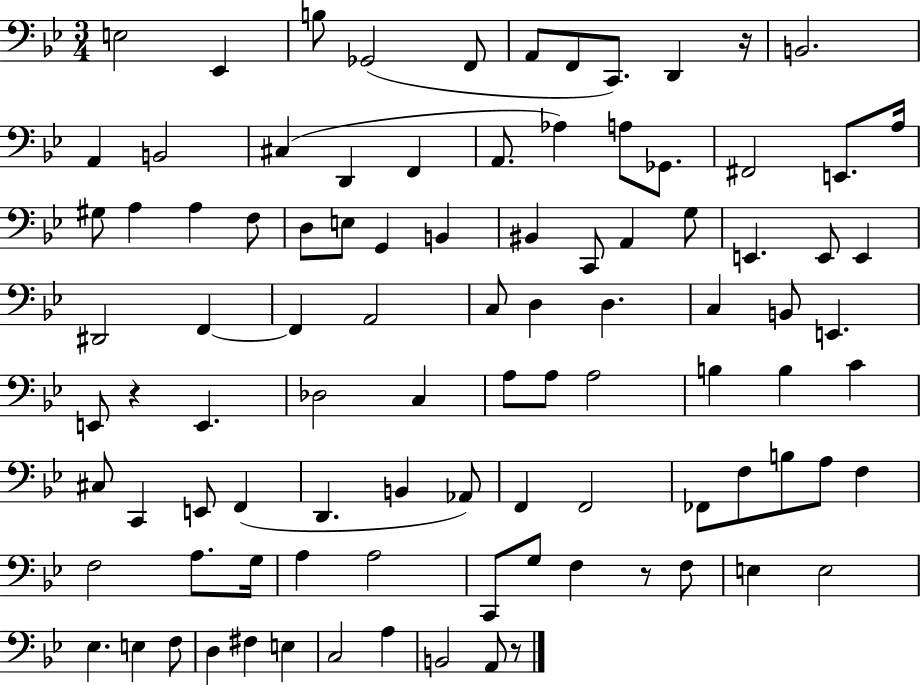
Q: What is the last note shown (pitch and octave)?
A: A2